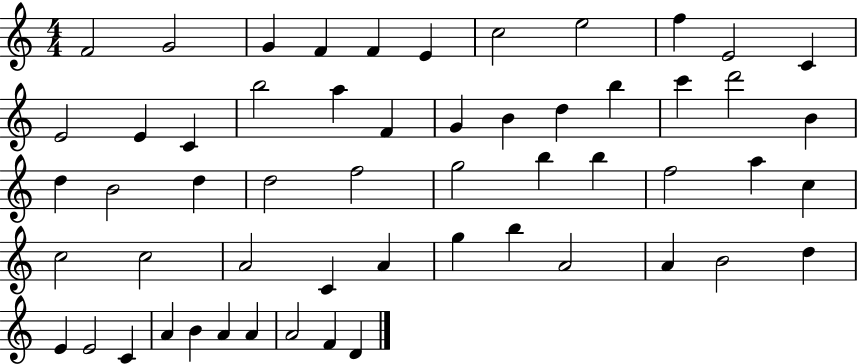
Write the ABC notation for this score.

X:1
T:
M:4/4
L:1/8
K:C
F4 G4 | G2 F2 F2 E2 | c4 e4 | f2 E4 C2 |
E4 E2 C2 | b4 a2 F2 | G2 B2 d2 b2 | c'2 d'4 B2 |
d2 B4 d2 | d4 f4 | g4 b2 b2 | f4 a2 c2 |
c4 c4 | A4 C2 A2 | g2 b2 A4 | A2 B4 d2 |
E2 E4 C2 | A2 B2 A2 A2 | A4 F2 D2 |]